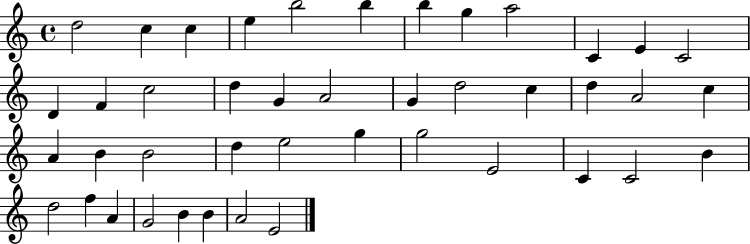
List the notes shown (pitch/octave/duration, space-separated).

D5/h C5/q C5/q E5/q B5/h B5/q B5/q G5/q A5/h C4/q E4/q C4/h D4/q F4/q C5/h D5/q G4/q A4/h G4/q D5/h C5/q D5/q A4/h C5/q A4/q B4/q B4/h D5/q E5/h G5/q G5/h E4/h C4/q C4/h B4/q D5/h F5/q A4/q G4/h B4/q B4/q A4/h E4/h